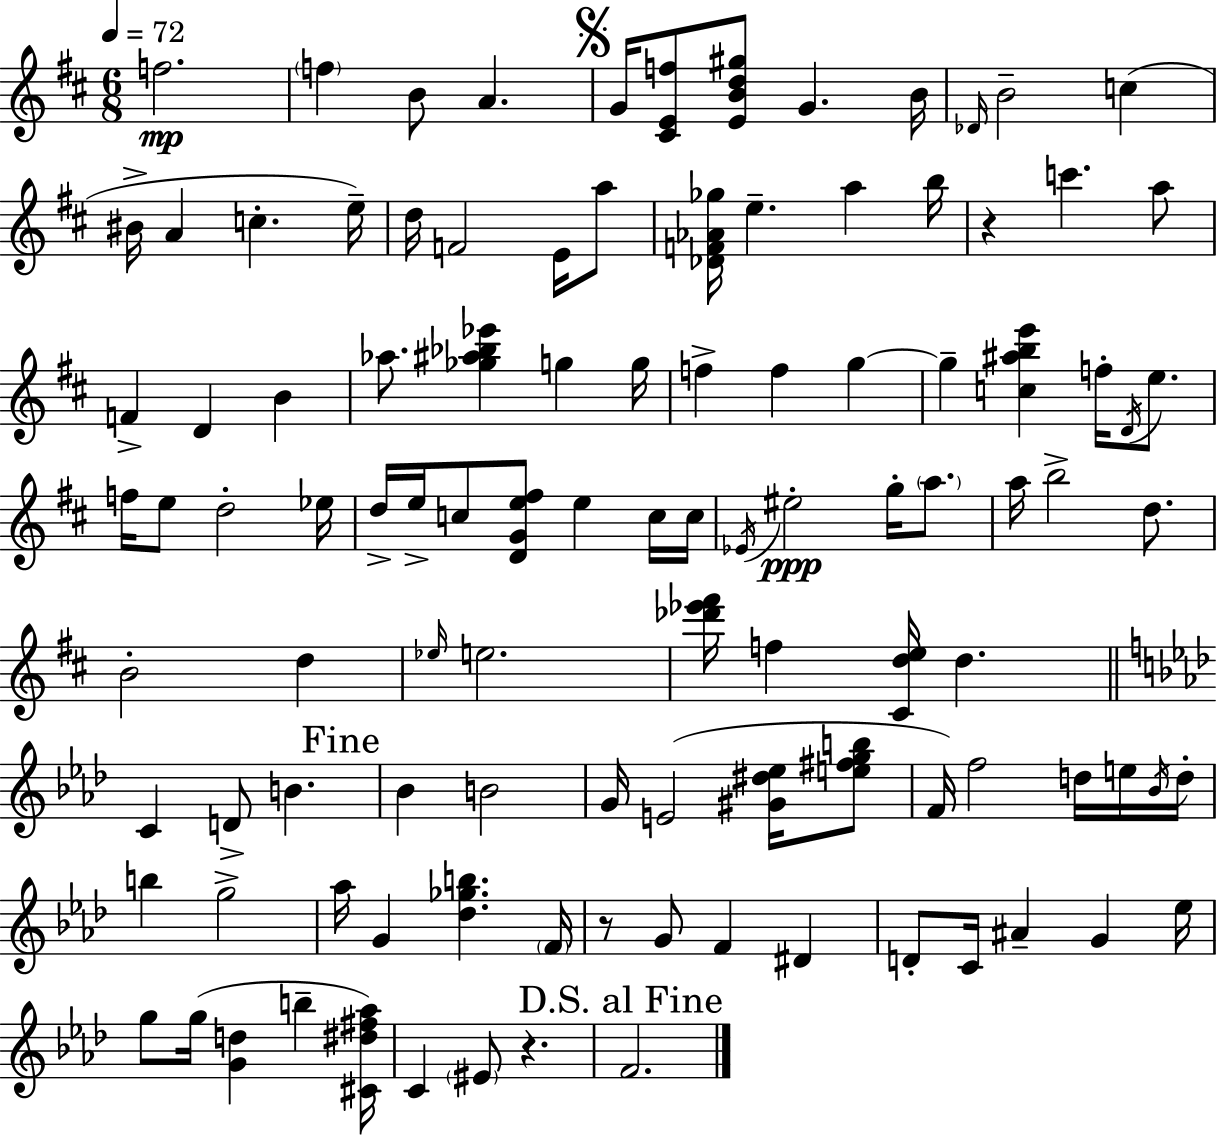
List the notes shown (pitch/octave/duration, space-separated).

F5/h. F5/q B4/e A4/q. G4/s [C#4,E4,F5]/e [E4,B4,D5,G#5]/e G4/q. B4/s {Db4/s} B4/h C5/q B#4/s A4/q C5/q. E5/s D5/s F4/h E4/s A5/e [Db4,F4,Ab4,Gb5]/s E5/q. A5/q B5/s R/q C6/q. A5/e F4/q D4/q B4/q Ab5/e. [Gb5,A#5,Bb5,Eb6]/q G5/q G5/s F5/q F5/q G5/q G5/q [C5,A#5,B5,E6]/q F5/s {D4/s} E5/e. F5/s E5/e D5/h Eb5/s D5/s E5/s C5/e [D4,G4,E5,F#5]/e E5/q C5/s C5/s {Eb4/s} E#5/h G5/s A5/e. A5/s B5/h D5/e. B4/h D5/q {Eb5/s} E5/h. [Db6,Eb6,F#6]/s F5/q [C#4,D5,E5]/s D5/q. C4/q D4/e B4/q. Bb4/q B4/h G4/s E4/h [G#4,D#5,Eb5]/s [E5,F#5,G5,B5]/e F4/s F5/h D5/s E5/s {Bb4/s} D5/s B5/q G5/h Ab5/s G4/q [Db5,Gb5,B5]/q. F4/s R/e G4/e F4/q D#4/q D4/e C4/s A#4/q G4/q Eb5/s G5/e G5/s [G4,D5]/q B5/q [C#4,D#5,F#5,Ab5]/s C4/q E#4/e R/q. F4/h.